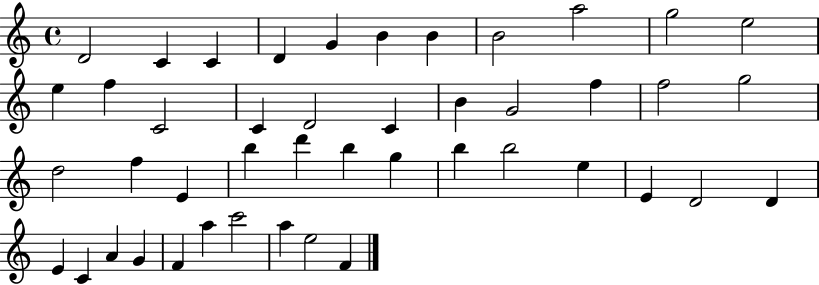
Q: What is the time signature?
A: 4/4